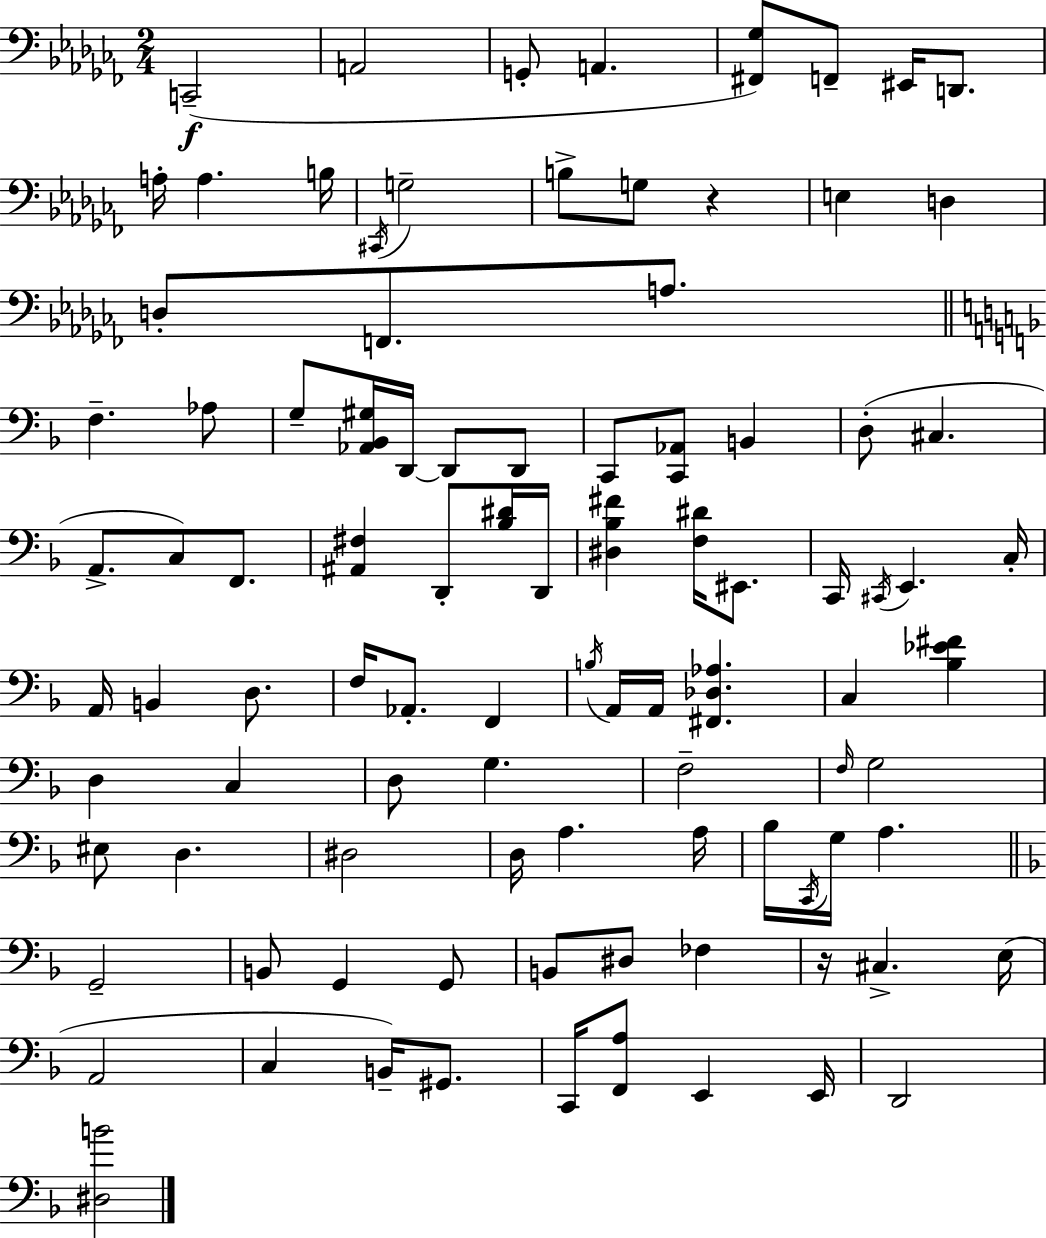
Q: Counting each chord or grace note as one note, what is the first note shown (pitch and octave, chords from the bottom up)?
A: C2